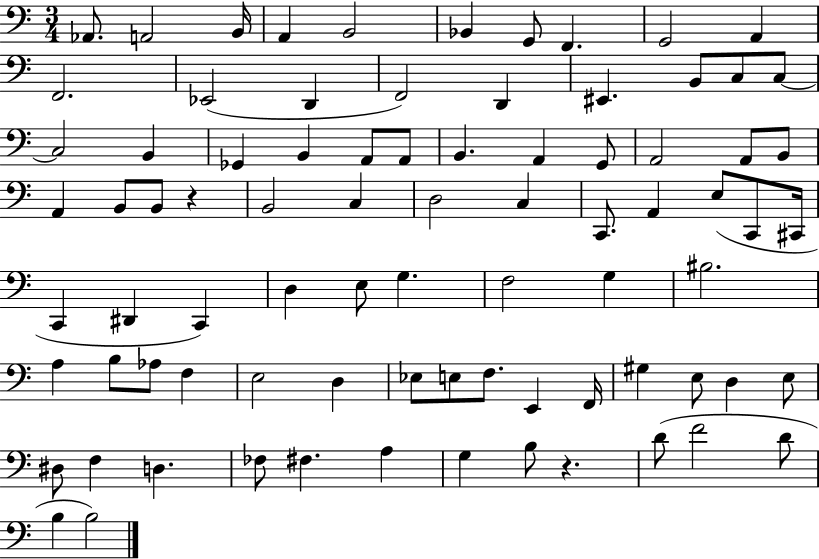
Ab2/e. A2/h B2/s A2/q B2/h Bb2/q G2/e F2/q. G2/h A2/q F2/h. Eb2/h D2/q F2/h D2/q E#2/q. B2/e C3/e C3/e C3/h B2/q Gb2/q B2/q A2/e A2/e B2/q. A2/q G2/e A2/h A2/e B2/e A2/q B2/e B2/e R/q B2/h C3/q D3/h C3/q C2/e. A2/q E3/e C2/e C#2/s C2/q D#2/q C2/q D3/q E3/e G3/q. F3/h G3/q B#3/h. A3/q B3/e Ab3/e F3/q E3/h D3/q Eb3/e E3/e F3/e. E2/q F2/s G#3/q E3/e D3/q E3/e D#3/e F3/q D3/q. Fb3/e F#3/q. A3/q G3/q B3/e R/q. D4/e F4/h D4/e B3/q B3/h